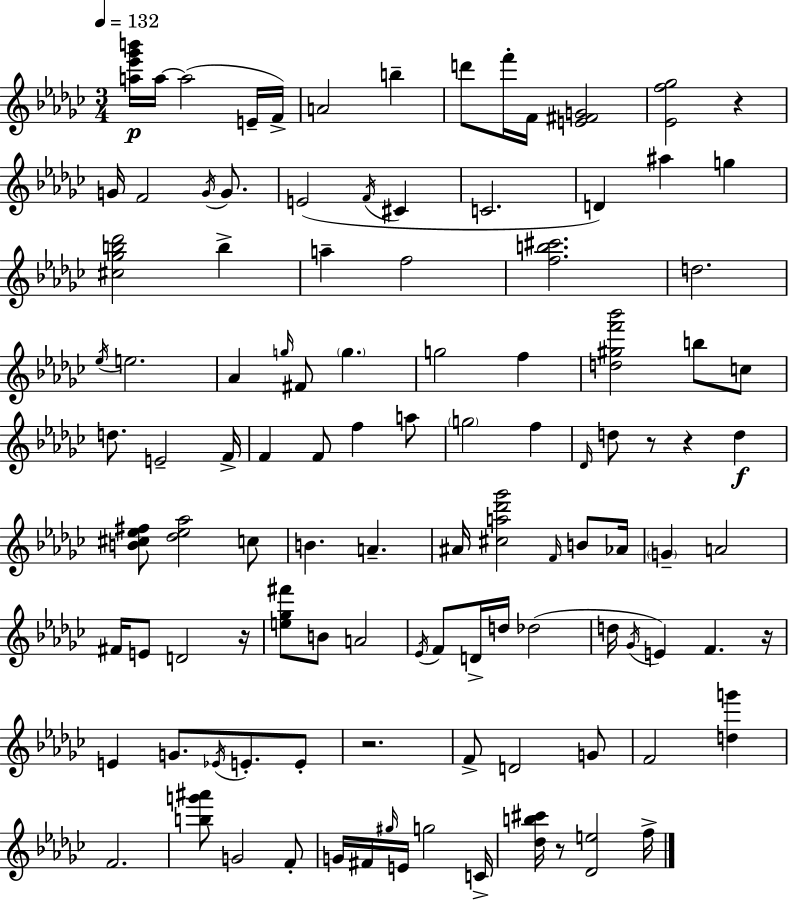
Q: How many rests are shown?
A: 7